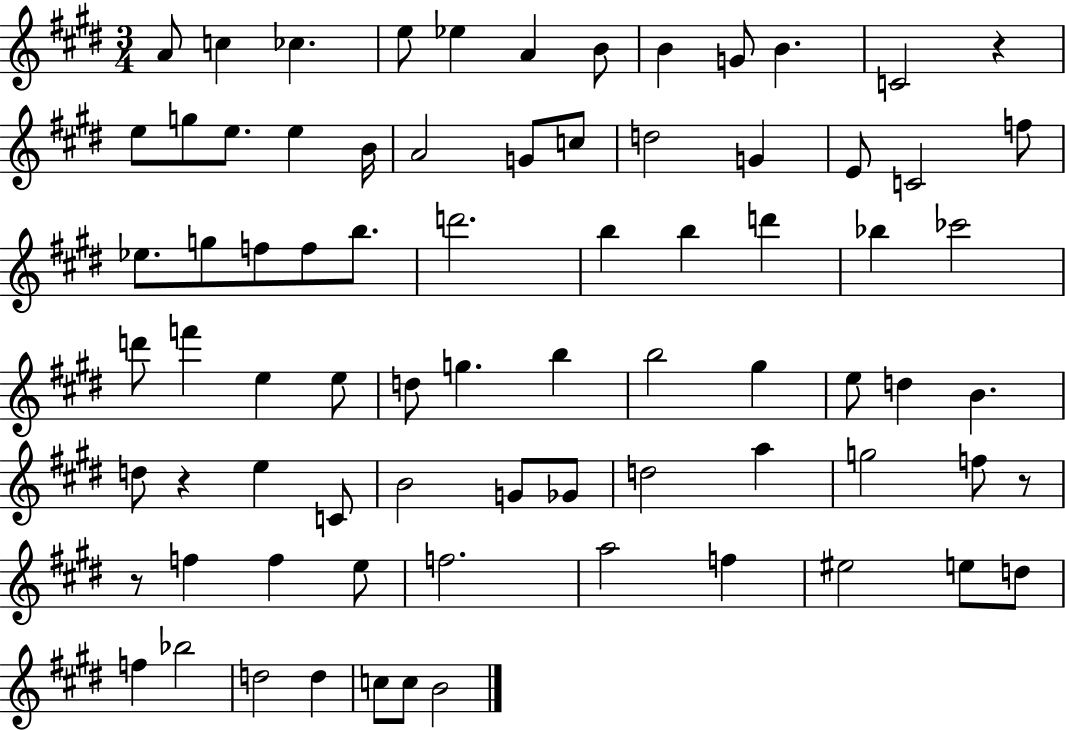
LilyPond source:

{
  \clef treble
  \numericTimeSignature
  \time 3/4
  \key e \major
  a'8 c''4 ces''4. | e''8 ees''4 a'4 b'8 | b'4 g'8 b'4. | c'2 r4 | \break e''8 g''8 e''8. e''4 b'16 | a'2 g'8 c''8 | d''2 g'4 | e'8 c'2 f''8 | \break ees''8. g''8 f''8 f''8 b''8. | d'''2. | b''4 b''4 d'''4 | bes''4 ces'''2 | \break d'''8 f'''4 e''4 e''8 | d''8 g''4. b''4 | b''2 gis''4 | e''8 d''4 b'4. | \break d''8 r4 e''4 c'8 | b'2 g'8 ges'8 | d''2 a''4 | g''2 f''8 r8 | \break r8 f''4 f''4 e''8 | f''2. | a''2 f''4 | eis''2 e''8 d''8 | \break f''4 bes''2 | d''2 d''4 | c''8 c''8 b'2 | \bar "|."
}